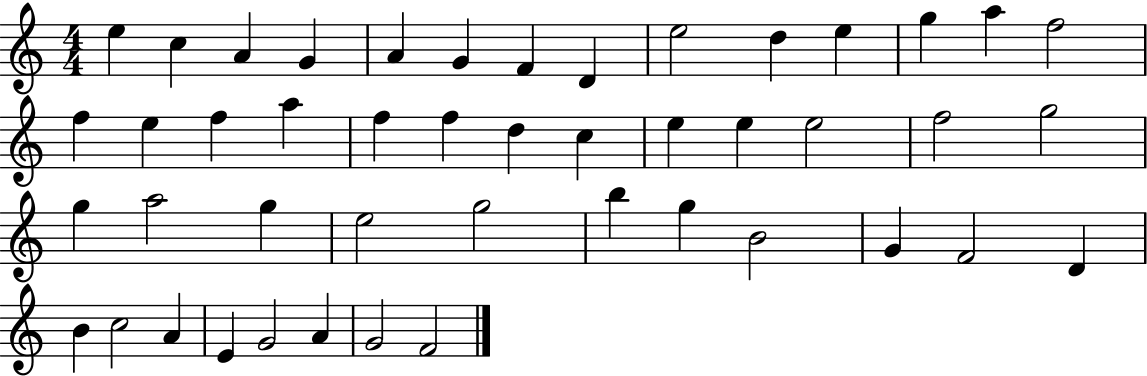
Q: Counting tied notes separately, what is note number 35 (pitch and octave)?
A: B4